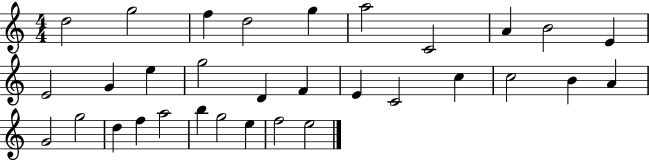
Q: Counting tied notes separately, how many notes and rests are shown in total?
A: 32